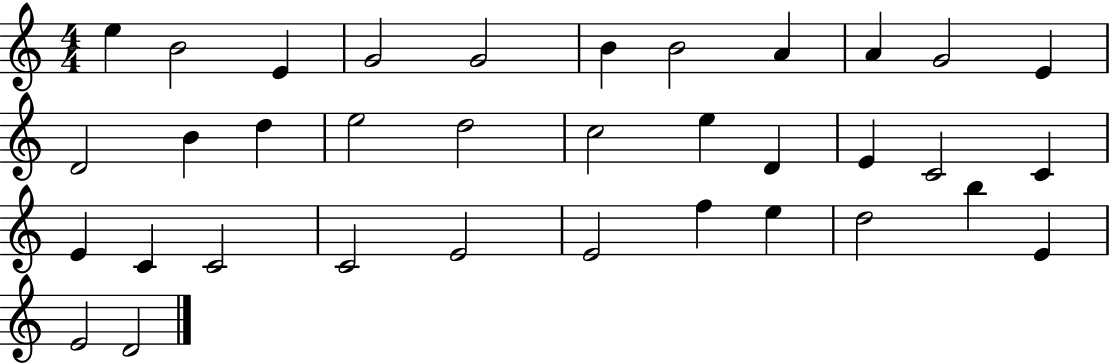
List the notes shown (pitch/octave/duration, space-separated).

E5/q B4/h E4/q G4/h G4/h B4/q B4/h A4/q A4/q G4/h E4/q D4/h B4/q D5/q E5/h D5/h C5/h E5/q D4/q E4/q C4/h C4/q E4/q C4/q C4/h C4/h E4/h E4/h F5/q E5/q D5/h B5/q E4/q E4/h D4/h